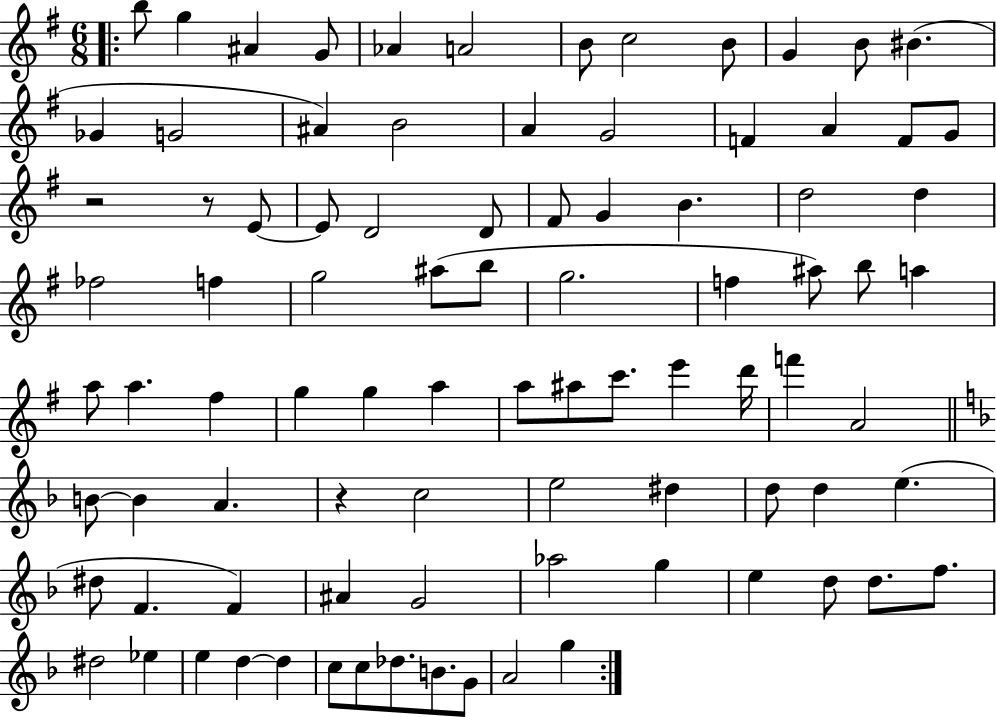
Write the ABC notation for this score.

X:1
T:
M:6/8
L:1/8
K:G
|: b g2 ^A2 G | _A2 =A4 | B c4 B | G2 B (^B3 |
_G2 =G4 | ^A2) B4 | A2 G4 | =F2 A2 =F G |
z4 z E- | E D4 D | F G2 B3 | d4 d2 |
_f4 =f2 | g4 (^a b | g6 | =f2 ^a) b =a2 |
a a3 f2 | g2 g2 a2 | a ^a c'3/2 e'2 d'/2 | =f'2 A4 ||
K:F
=B- =B2 A3 | z2 c4 | e4 ^d2 | d d2 (e3 |
^d F3 F2) | ^A2 G4 | _a4 g2 | e2 d d3/2 f3/2 |
^d4 _e2 | e2 d2- d2 | c c _d3/2 =B3/2 G | A4 g2 :|